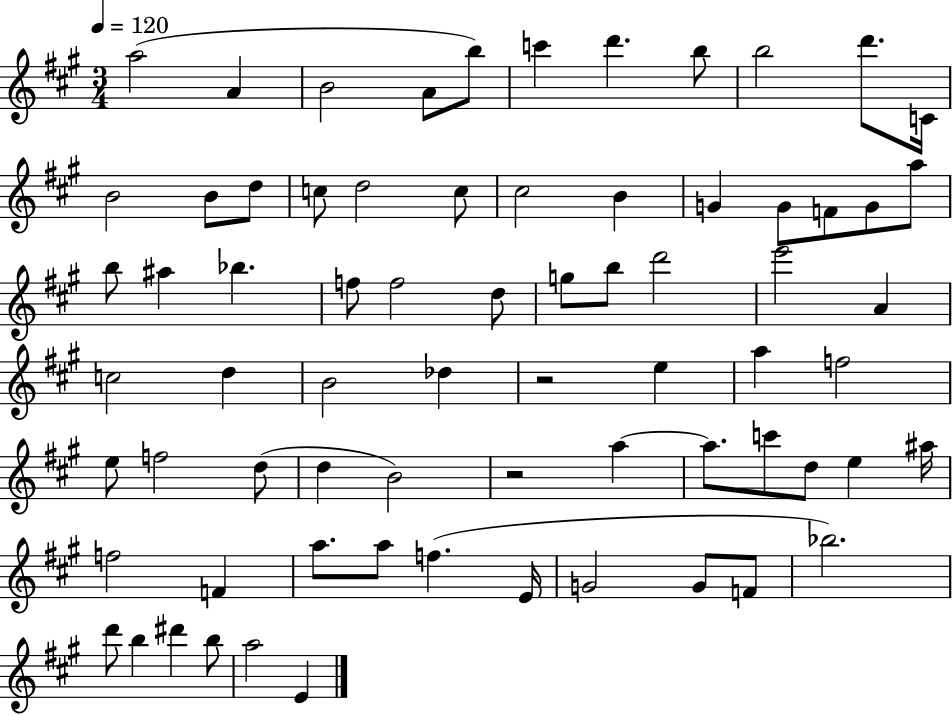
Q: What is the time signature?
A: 3/4